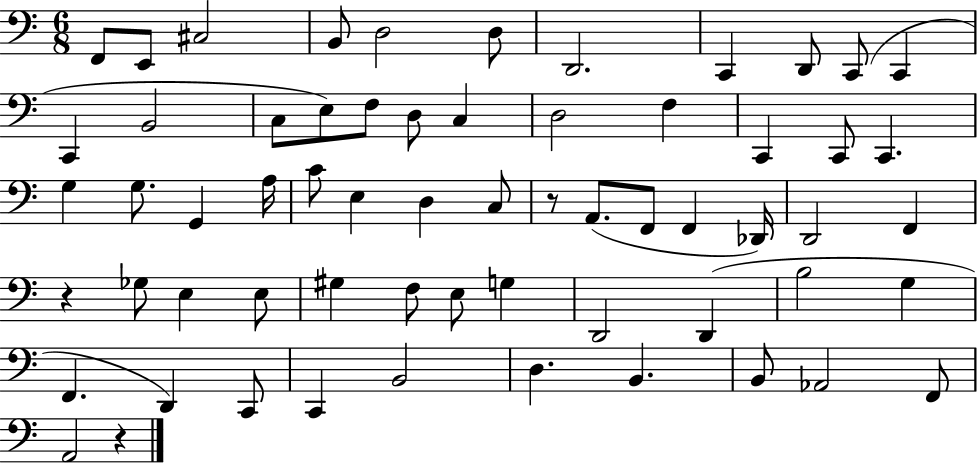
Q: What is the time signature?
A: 6/8